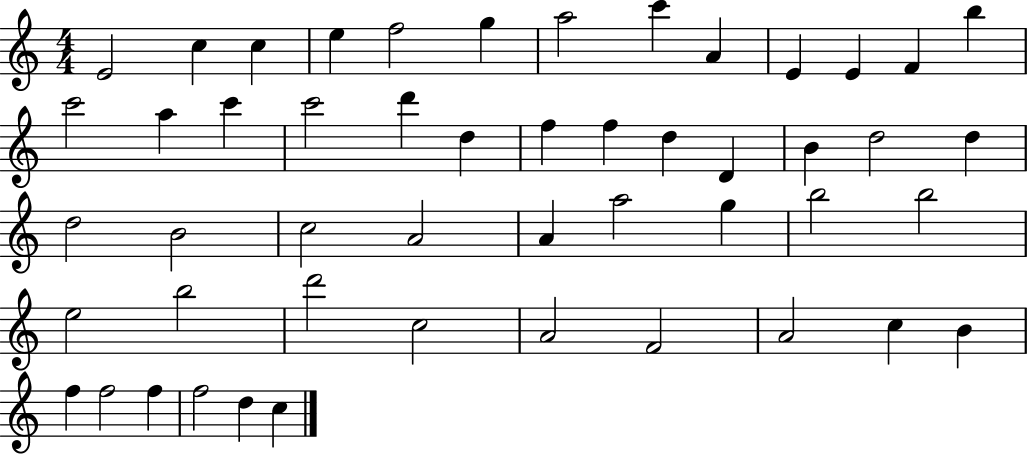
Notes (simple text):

E4/h C5/q C5/q E5/q F5/h G5/q A5/h C6/q A4/q E4/q E4/q F4/q B5/q C6/h A5/q C6/q C6/h D6/q D5/q F5/q F5/q D5/q D4/q B4/q D5/h D5/q D5/h B4/h C5/h A4/h A4/q A5/h G5/q B5/h B5/h E5/h B5/h D6/h C5/h A4/h F4/h A4/h C5/q B4/q F5/q F5/h F5/q F5/h D5/q C5/q